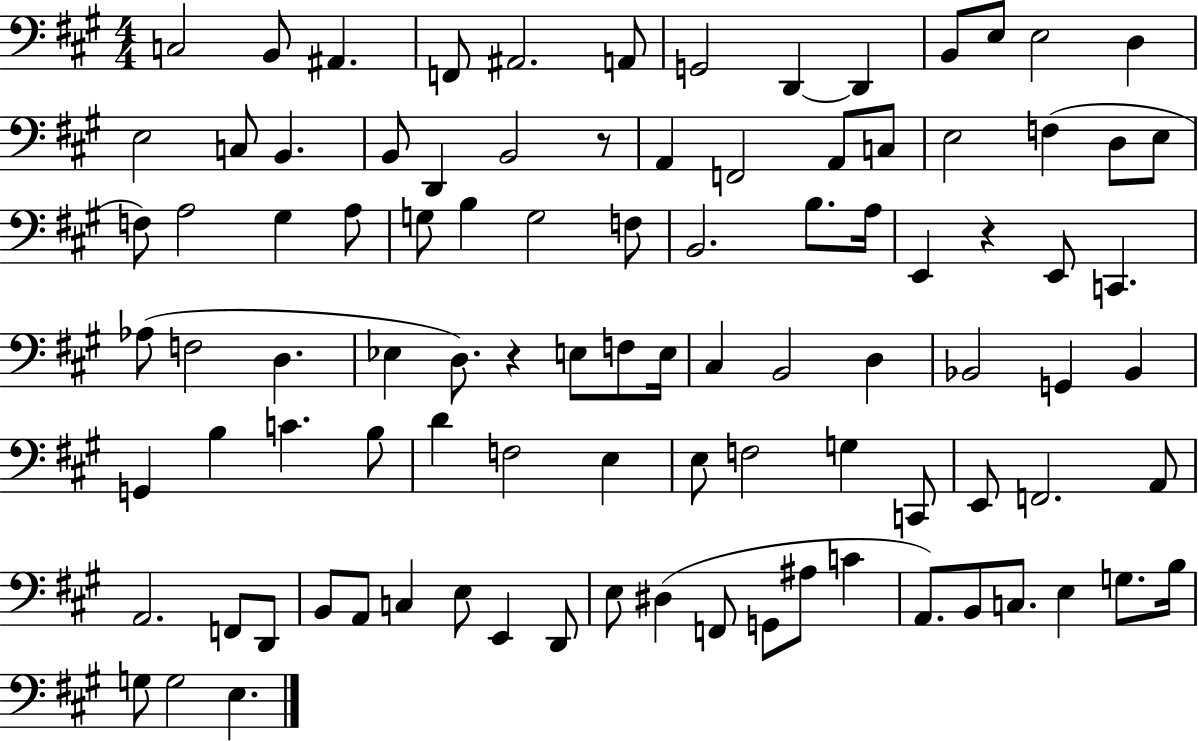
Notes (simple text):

C3/h B2/e A#2/q. F2/e A#2/h. A2/e G2/h D2/q D2/q B2/e E3/e E3/h D3/q E3/h C3/e B2/q. B2/e D2/q B2/h R/e A2/q F2/h A2/e C3/e E3/h F3/q D3/e E3/e F3/e A3/h G#3/q A3/e G3/e B3/q G3/h F3/e B2/h. B3/e. A3/s E2/q R/q E2/e C2/q. Ab3/e F3/h D3/q. Eb3/q D3/e. R/q E3/e F3/e E3/s C#3/q B2/h D3/q Bb2/h G2/q Bb2/q G2/q B3/q C4/q. B3/e D4/q F3/h E3/q E3/e F3/h G3/q C2/e E2/e F2/h. A2/e A2/h. F2/e D2/e B2/e A2/e C3/q E3/e E2/q D2/e E3/e D#3/q F2/e G2/e A#3/e C4/q A2/e. B2/e C3/e. E3/q G3/e. B3/s G3/e G3/h E3/q.